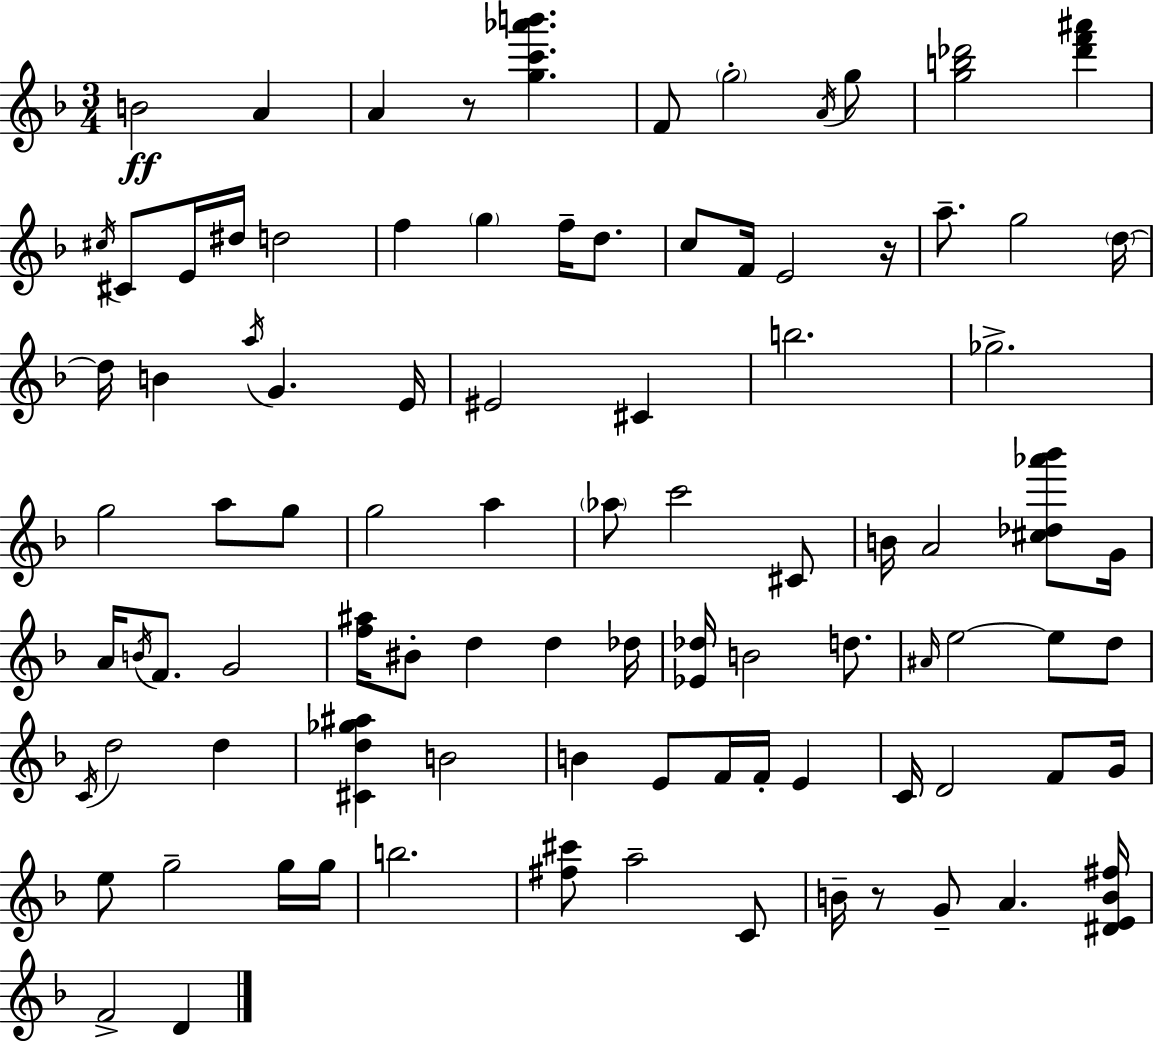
X:1
T:
M:3/4
L:1/8
K:Dm
!ff!=B4 A2 | A2 z [gc'_a'=b']3 | F .g4 {/A/2} g | [g=b_d']4 [_d'f'^a']2 |
{/^c/2} ^C E/2 ^d/2 =d4 | f2 g2 !tenuto!f/2 d3/2 | c F/2 E4 z/2 | !tenuto!a3/2 g4 d/2- |
d/2 =B2 {/a/2} G3 E/2 | ^E4 ^C2 | =b6 | !accent!_g6 |
g4 a g | g4 a2 | _a c'4 ^C | =B/2 A4 [^c_d_a'_b'] G/2 |
A/2 {/=B/2} F3/2 G4 | [f^a]/2 .^B d2 d2 _d/2 | [_E_d]/2 =B4 =d3/2 | {^A/2} e4- e d |
{/C/2} d4 d2 | [^Cd_g^a]2 =B4 | =B2 E F/2 .F/2 E2 | C/2 D4 F G/2 |
e !tenuto!g4 g/2 g/2 | =b6 | [^f^c'] !tenuto!a4 =C | !tenuto!=B/2 z !tenuto!G A3 [^DE=B^f]/2 |
!accent!F4 D2 |]